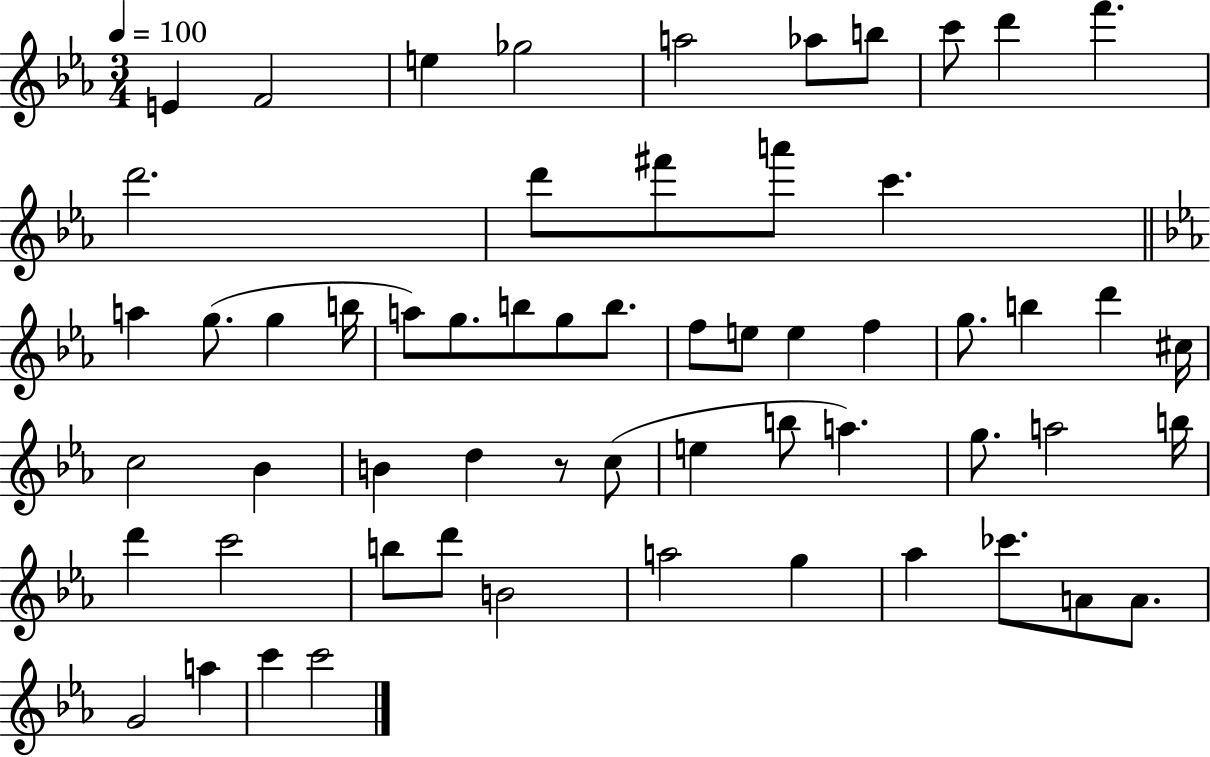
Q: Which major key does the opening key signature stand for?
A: Eb major